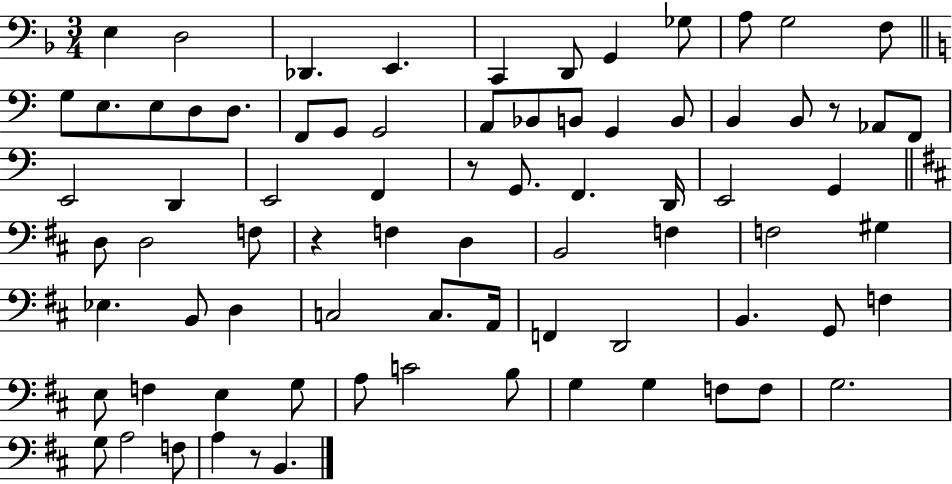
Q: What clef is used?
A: bass